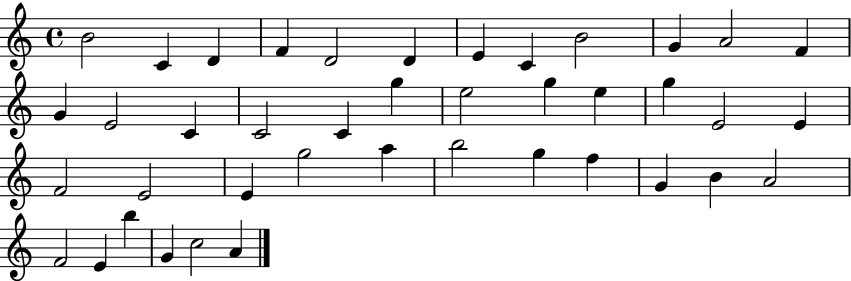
B4/h C4/q D4/q F4/q D4/h D4/q E4/q C4/q B4/h G4/q A4/h F4/q G4/q E4/h C4/q C4/h C4/q G5/q E5/h G5/q E5/q G5/q E4/h E4/q F4/h E4/h E4/q G5/h A5/q B5/h G5/q F5/q G4/q B4/q A4/h F4/h E4/q B5/q G4/q C5/h A4/q